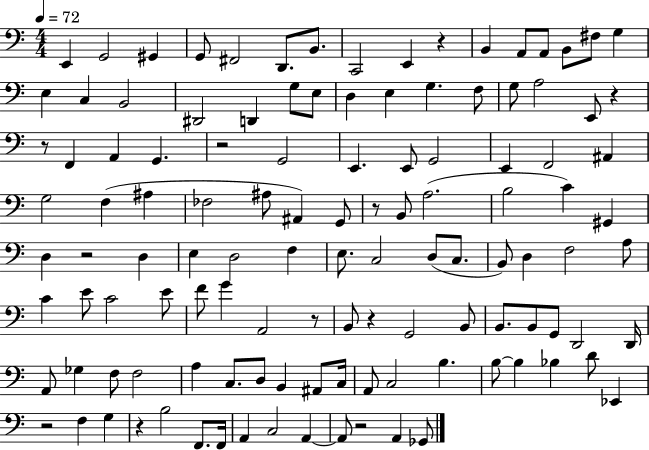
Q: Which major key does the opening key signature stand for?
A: C major